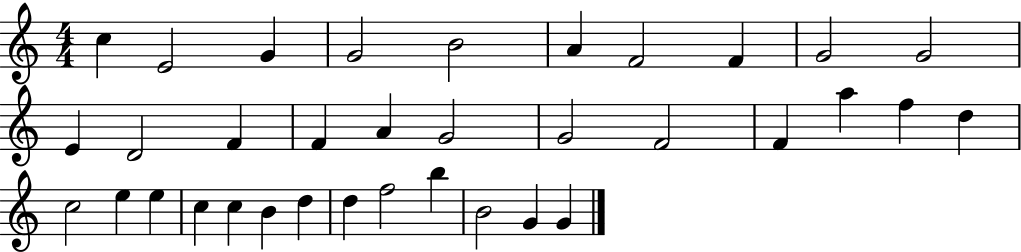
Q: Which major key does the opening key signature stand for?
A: C major